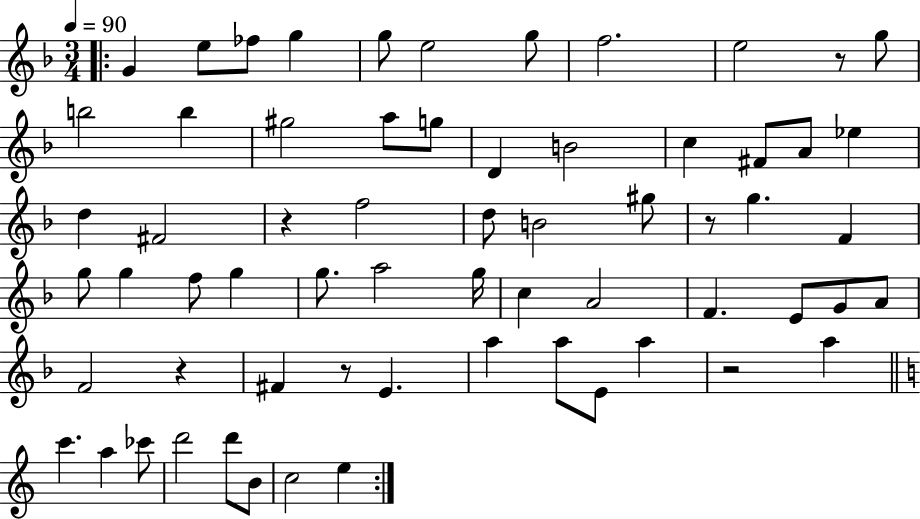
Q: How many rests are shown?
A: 6